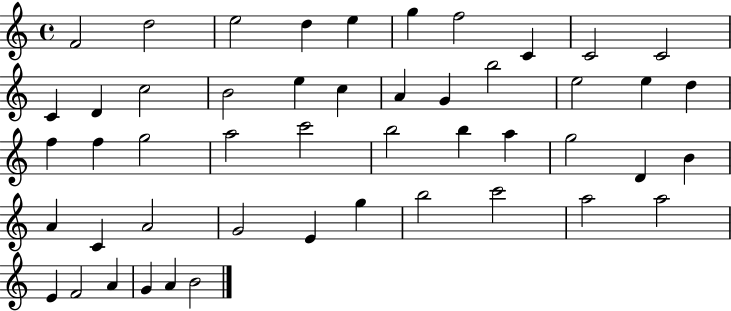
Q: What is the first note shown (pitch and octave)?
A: F4